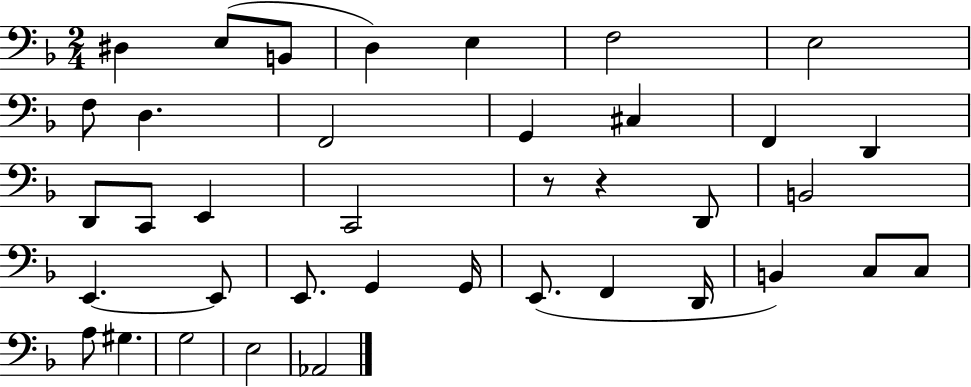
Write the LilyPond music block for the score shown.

{
  \clef bass
  \numericTimeSignature
  \time 2/4
  \key f \major
  dis4 e8( b,8 | d4) e4 | f2 | e2 | \break f8 d4. | f,2 | g,4 cis4 | f,4 d,4 | \break d,8 c,8 e,4 | c,2 | r8 r4 d,8 | b,2 | \break e,4.~ e,8 | e,8. g,4 g,16 | e,8.( f,4 d,16 | b,4) c8 c8 | \break a8 gis4. | g2 | e2 | aes,2 | \break \bar "|."
}